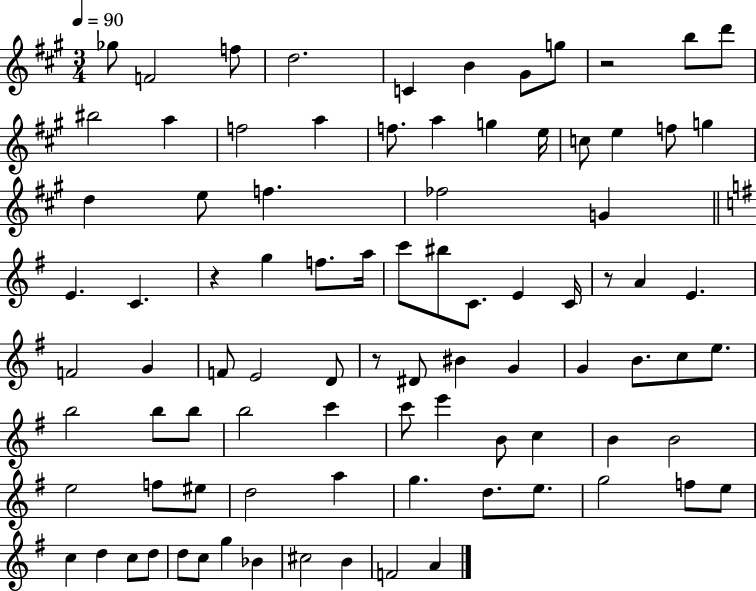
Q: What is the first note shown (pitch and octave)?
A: Gb5